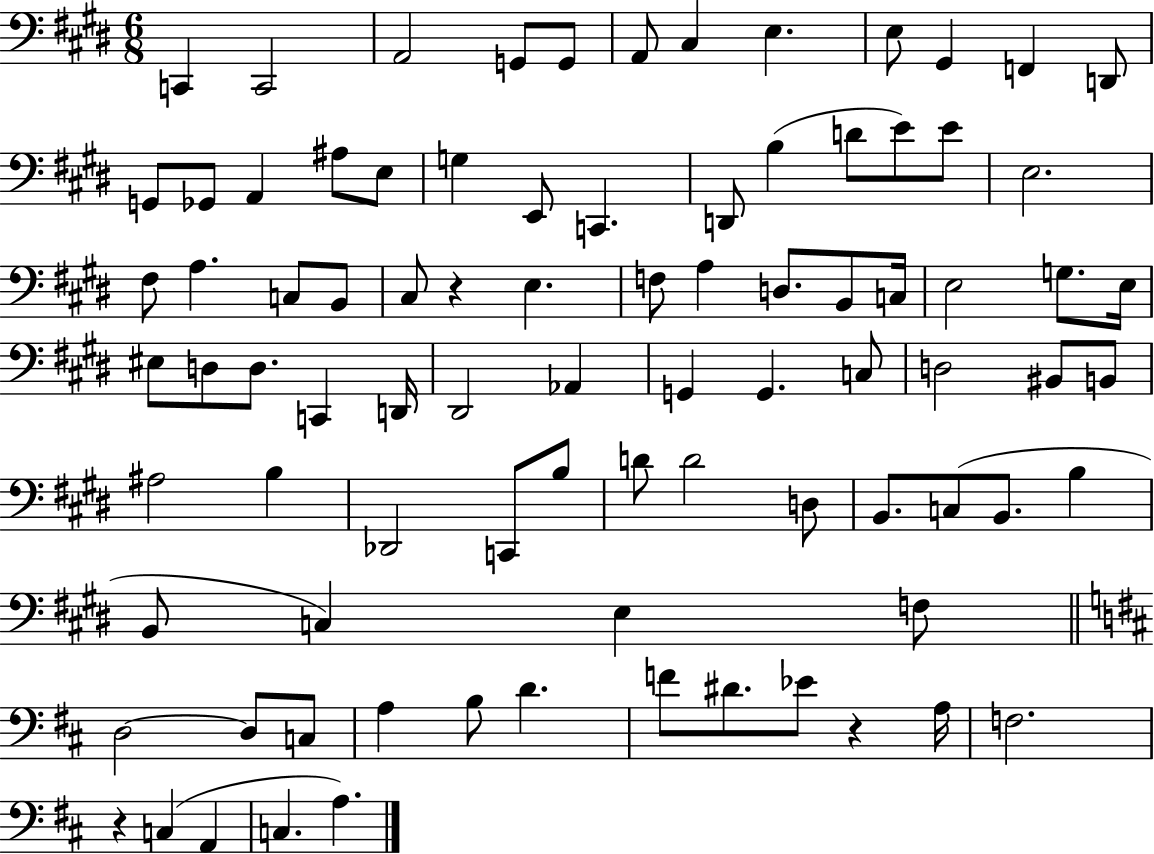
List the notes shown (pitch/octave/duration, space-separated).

C2/q C2/h A2/h G2/e G2/e A2/e C#3/q E3/q. E3/e G#2/q F2/q D2/e G2/e Gb2/e A2/q A#3/e E3/e G3/q E2/e C2/q. D2/e B3/q D4/e E4/e E4/e E3/h. F#3/e A3/q. C3/e B2/e C#3/e R/q E3/q. F3/e A3/q D3/e. B2/e C3/s E3/h G3/e. E3/s E#3/e D3/e D3/e. C2/q D2/s D#2/h Ab2/q G2/q G2/q. C3/e D3/h B#2/e B2/e A#3/h B3/q Db2/h C2/e B3/e D4/e D4/h D3/e B2/e. C3/e B2/e. B3/q B2/e C3/q E3/q F3/e D3/h D3/e C3/e A3/q B3/e D4/q. F4/e D#4/e. Eb4/e R/q A3/s F3/h. R/q C3/q A2/q C3/q. A3/q.